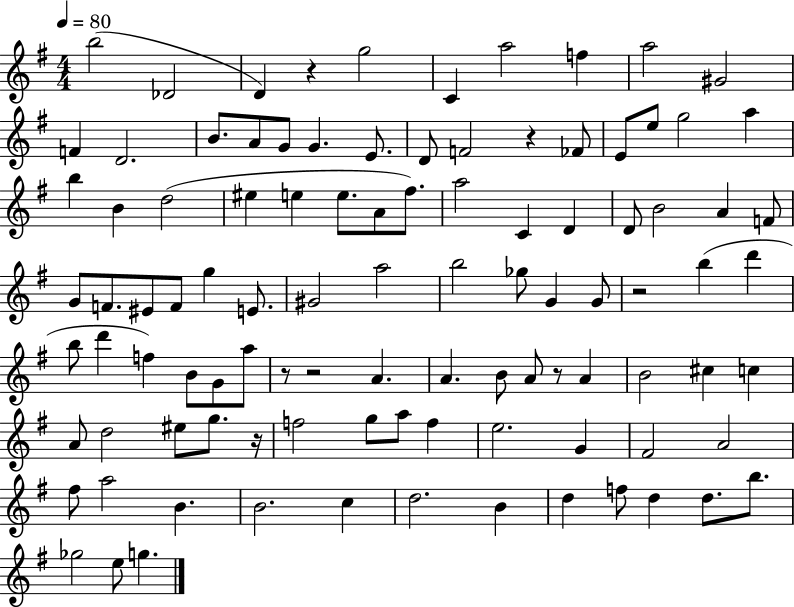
X:1
T:
M:4/4
L:1/8
Q:1/4=80
K:G
(b4 _D4 | D2) z2 g4 | C2 a4 =f2 | a4 ^G4 |
=F2 D6 | B3/2 A G G3 E3/2 | D =F4 z2 _F | E e g4 a2 |
b2 B2 (d4 | ^e2 =e2 =e3/2 A f3/2) | a4 C2 D2 | D B4 A2 =F |
G =F3/2 ^E =F g2 =E3/2 | ^G4 a4 | b4 _g =G2 =G | z4 (b2 d'2 |
b d'2 =f2) B G a | z z4 A3 | A3 B A z A2 | B4 ^c2 =c2 |
A d4 ^e g3/2 z/2 | =f4 g a =f2 | e6 G2 | F4 A4 |
f a4 B3 | B6 c2 | d6 B2 | d2 =f d2 d3/2 b3/2 |
_g4 e =g3 |]